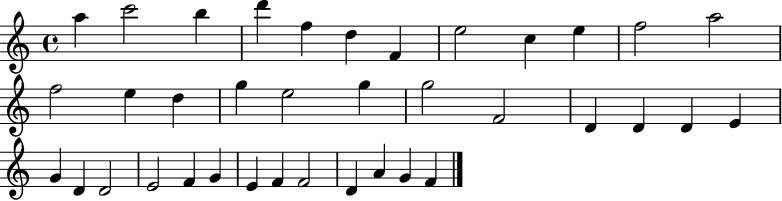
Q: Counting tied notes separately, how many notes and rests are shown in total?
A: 37